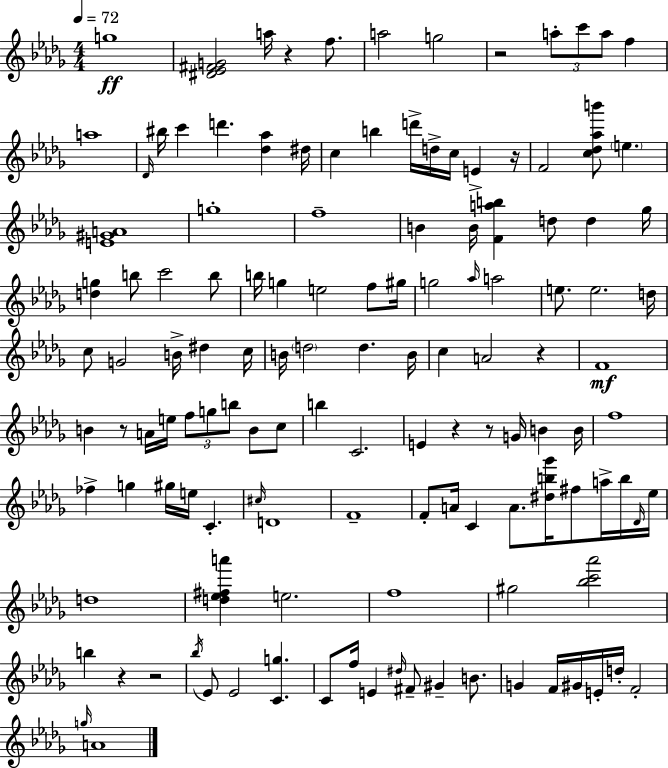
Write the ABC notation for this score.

X:1
T:
M:4/4
L:1/8
Q:1/4=72
K:Bbm
!ff!=g8 | [^DE^F=G]4 =a/2 z2 =f3/2 | =a4 =g4 | z4 (3.=a c' =a f2 |
=a8 | {D/2} ^b/2 c'2 =d'3 [_da]2 ^d/2 | c2 =b2 !accent!=d'/2 !accent!=d/2 c/2 !accent!=E2 z/2 | F4 [cda=b'] =e3 |
[=E^G=A]8 | .=g8 | !tenuto!f8 | =B2 =B/2 [F=a=b]2 =d =d2 g/2 |
[=d=g]2 =b c'4 =b | =b/2 =g2 =e4 f ^g/2 | =g4 {a/2} =a4 | =e3/2 =e6 =d/2 |
c =G4 !accent!=B/2 ^d2 c/2 | =B/2 =d4 =d3 =B/2 | c2 =A4 z2 | !mf!F8 |
=B2 z =A/2 =e/2 (3f =g =b =B c | =b2 C6 | =E2 z2 z =G/2 =B2 =B/2 | f8 |
!accent!_f2 =g2 ^g/2 =e/2 .C3 | {^c/2} =D8 | !tenuto!F8 | .F =A/2 C2 =A3/2 [^d=bg']/2 ^f !accent!=a/2 =b/2 {_D/2} e/2 |
=d8 | [=de^f=a']2 =e6 | f8 | ^g4 [bc'a']4 |
=b2 z2 z4 | {/b/2} E E4 [C=g]3 | C f/2 =E2 {^d/2} !tenuto!^F !tenuto!^G2 =B3/2 | =G2 F/2 ^G/2 .=E/2 .=d/2 .F4 |
{=g/2} =A8 |]